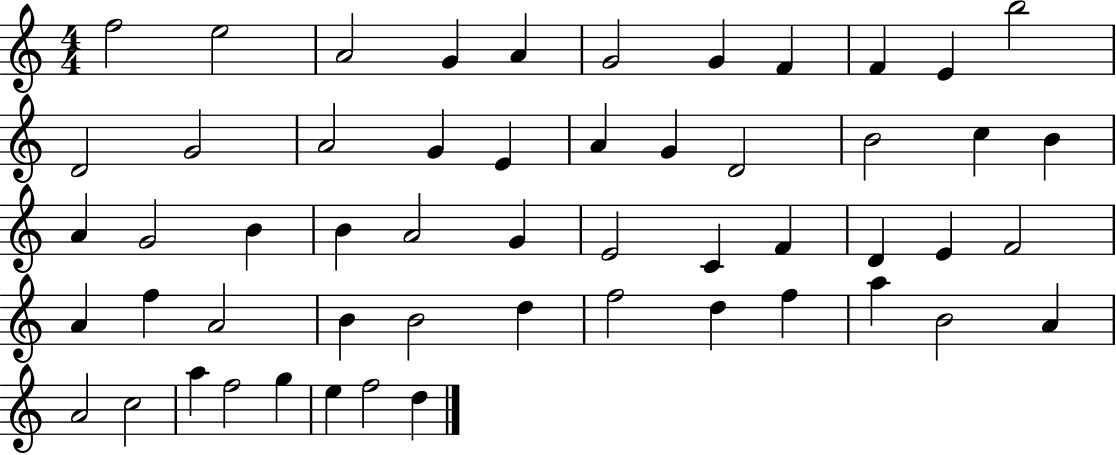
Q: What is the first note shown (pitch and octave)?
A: F5